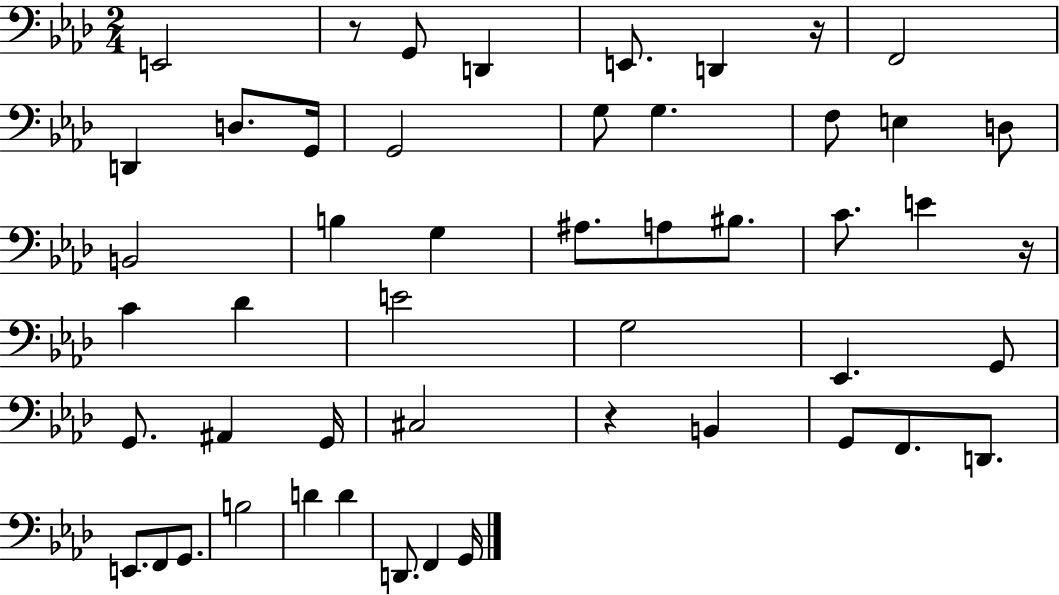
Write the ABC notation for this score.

X:1
T:
M:2/4
L:1/8
K:Ab clef=bass
=E,,4 | z G,, =D,,2 | =E,,3/2 =D,,2 z/2 | F,,4 |
=D,,2 =D,3/2 G,,/2 | G,,4 | G, G,3 | F, =E,2 =D, |
=B,,4 | =B,2 G,2 | ^A,3/2 =A, ^B,3/2 | C3/2 =E2 z/2 |
C2 D2 | =E4 | G,4 | E,,3 G,, |
G,,3/2 ^A,,2 G,,/2 | ^C,4 | z2 =B,,2 | G,, F,,3/2 =D,,3/2 |
=E,,3/2 F,, G,,3/2 | =B,4 | =D2 =D2 | =D,,3/2 F,,2 G,,/2 |]